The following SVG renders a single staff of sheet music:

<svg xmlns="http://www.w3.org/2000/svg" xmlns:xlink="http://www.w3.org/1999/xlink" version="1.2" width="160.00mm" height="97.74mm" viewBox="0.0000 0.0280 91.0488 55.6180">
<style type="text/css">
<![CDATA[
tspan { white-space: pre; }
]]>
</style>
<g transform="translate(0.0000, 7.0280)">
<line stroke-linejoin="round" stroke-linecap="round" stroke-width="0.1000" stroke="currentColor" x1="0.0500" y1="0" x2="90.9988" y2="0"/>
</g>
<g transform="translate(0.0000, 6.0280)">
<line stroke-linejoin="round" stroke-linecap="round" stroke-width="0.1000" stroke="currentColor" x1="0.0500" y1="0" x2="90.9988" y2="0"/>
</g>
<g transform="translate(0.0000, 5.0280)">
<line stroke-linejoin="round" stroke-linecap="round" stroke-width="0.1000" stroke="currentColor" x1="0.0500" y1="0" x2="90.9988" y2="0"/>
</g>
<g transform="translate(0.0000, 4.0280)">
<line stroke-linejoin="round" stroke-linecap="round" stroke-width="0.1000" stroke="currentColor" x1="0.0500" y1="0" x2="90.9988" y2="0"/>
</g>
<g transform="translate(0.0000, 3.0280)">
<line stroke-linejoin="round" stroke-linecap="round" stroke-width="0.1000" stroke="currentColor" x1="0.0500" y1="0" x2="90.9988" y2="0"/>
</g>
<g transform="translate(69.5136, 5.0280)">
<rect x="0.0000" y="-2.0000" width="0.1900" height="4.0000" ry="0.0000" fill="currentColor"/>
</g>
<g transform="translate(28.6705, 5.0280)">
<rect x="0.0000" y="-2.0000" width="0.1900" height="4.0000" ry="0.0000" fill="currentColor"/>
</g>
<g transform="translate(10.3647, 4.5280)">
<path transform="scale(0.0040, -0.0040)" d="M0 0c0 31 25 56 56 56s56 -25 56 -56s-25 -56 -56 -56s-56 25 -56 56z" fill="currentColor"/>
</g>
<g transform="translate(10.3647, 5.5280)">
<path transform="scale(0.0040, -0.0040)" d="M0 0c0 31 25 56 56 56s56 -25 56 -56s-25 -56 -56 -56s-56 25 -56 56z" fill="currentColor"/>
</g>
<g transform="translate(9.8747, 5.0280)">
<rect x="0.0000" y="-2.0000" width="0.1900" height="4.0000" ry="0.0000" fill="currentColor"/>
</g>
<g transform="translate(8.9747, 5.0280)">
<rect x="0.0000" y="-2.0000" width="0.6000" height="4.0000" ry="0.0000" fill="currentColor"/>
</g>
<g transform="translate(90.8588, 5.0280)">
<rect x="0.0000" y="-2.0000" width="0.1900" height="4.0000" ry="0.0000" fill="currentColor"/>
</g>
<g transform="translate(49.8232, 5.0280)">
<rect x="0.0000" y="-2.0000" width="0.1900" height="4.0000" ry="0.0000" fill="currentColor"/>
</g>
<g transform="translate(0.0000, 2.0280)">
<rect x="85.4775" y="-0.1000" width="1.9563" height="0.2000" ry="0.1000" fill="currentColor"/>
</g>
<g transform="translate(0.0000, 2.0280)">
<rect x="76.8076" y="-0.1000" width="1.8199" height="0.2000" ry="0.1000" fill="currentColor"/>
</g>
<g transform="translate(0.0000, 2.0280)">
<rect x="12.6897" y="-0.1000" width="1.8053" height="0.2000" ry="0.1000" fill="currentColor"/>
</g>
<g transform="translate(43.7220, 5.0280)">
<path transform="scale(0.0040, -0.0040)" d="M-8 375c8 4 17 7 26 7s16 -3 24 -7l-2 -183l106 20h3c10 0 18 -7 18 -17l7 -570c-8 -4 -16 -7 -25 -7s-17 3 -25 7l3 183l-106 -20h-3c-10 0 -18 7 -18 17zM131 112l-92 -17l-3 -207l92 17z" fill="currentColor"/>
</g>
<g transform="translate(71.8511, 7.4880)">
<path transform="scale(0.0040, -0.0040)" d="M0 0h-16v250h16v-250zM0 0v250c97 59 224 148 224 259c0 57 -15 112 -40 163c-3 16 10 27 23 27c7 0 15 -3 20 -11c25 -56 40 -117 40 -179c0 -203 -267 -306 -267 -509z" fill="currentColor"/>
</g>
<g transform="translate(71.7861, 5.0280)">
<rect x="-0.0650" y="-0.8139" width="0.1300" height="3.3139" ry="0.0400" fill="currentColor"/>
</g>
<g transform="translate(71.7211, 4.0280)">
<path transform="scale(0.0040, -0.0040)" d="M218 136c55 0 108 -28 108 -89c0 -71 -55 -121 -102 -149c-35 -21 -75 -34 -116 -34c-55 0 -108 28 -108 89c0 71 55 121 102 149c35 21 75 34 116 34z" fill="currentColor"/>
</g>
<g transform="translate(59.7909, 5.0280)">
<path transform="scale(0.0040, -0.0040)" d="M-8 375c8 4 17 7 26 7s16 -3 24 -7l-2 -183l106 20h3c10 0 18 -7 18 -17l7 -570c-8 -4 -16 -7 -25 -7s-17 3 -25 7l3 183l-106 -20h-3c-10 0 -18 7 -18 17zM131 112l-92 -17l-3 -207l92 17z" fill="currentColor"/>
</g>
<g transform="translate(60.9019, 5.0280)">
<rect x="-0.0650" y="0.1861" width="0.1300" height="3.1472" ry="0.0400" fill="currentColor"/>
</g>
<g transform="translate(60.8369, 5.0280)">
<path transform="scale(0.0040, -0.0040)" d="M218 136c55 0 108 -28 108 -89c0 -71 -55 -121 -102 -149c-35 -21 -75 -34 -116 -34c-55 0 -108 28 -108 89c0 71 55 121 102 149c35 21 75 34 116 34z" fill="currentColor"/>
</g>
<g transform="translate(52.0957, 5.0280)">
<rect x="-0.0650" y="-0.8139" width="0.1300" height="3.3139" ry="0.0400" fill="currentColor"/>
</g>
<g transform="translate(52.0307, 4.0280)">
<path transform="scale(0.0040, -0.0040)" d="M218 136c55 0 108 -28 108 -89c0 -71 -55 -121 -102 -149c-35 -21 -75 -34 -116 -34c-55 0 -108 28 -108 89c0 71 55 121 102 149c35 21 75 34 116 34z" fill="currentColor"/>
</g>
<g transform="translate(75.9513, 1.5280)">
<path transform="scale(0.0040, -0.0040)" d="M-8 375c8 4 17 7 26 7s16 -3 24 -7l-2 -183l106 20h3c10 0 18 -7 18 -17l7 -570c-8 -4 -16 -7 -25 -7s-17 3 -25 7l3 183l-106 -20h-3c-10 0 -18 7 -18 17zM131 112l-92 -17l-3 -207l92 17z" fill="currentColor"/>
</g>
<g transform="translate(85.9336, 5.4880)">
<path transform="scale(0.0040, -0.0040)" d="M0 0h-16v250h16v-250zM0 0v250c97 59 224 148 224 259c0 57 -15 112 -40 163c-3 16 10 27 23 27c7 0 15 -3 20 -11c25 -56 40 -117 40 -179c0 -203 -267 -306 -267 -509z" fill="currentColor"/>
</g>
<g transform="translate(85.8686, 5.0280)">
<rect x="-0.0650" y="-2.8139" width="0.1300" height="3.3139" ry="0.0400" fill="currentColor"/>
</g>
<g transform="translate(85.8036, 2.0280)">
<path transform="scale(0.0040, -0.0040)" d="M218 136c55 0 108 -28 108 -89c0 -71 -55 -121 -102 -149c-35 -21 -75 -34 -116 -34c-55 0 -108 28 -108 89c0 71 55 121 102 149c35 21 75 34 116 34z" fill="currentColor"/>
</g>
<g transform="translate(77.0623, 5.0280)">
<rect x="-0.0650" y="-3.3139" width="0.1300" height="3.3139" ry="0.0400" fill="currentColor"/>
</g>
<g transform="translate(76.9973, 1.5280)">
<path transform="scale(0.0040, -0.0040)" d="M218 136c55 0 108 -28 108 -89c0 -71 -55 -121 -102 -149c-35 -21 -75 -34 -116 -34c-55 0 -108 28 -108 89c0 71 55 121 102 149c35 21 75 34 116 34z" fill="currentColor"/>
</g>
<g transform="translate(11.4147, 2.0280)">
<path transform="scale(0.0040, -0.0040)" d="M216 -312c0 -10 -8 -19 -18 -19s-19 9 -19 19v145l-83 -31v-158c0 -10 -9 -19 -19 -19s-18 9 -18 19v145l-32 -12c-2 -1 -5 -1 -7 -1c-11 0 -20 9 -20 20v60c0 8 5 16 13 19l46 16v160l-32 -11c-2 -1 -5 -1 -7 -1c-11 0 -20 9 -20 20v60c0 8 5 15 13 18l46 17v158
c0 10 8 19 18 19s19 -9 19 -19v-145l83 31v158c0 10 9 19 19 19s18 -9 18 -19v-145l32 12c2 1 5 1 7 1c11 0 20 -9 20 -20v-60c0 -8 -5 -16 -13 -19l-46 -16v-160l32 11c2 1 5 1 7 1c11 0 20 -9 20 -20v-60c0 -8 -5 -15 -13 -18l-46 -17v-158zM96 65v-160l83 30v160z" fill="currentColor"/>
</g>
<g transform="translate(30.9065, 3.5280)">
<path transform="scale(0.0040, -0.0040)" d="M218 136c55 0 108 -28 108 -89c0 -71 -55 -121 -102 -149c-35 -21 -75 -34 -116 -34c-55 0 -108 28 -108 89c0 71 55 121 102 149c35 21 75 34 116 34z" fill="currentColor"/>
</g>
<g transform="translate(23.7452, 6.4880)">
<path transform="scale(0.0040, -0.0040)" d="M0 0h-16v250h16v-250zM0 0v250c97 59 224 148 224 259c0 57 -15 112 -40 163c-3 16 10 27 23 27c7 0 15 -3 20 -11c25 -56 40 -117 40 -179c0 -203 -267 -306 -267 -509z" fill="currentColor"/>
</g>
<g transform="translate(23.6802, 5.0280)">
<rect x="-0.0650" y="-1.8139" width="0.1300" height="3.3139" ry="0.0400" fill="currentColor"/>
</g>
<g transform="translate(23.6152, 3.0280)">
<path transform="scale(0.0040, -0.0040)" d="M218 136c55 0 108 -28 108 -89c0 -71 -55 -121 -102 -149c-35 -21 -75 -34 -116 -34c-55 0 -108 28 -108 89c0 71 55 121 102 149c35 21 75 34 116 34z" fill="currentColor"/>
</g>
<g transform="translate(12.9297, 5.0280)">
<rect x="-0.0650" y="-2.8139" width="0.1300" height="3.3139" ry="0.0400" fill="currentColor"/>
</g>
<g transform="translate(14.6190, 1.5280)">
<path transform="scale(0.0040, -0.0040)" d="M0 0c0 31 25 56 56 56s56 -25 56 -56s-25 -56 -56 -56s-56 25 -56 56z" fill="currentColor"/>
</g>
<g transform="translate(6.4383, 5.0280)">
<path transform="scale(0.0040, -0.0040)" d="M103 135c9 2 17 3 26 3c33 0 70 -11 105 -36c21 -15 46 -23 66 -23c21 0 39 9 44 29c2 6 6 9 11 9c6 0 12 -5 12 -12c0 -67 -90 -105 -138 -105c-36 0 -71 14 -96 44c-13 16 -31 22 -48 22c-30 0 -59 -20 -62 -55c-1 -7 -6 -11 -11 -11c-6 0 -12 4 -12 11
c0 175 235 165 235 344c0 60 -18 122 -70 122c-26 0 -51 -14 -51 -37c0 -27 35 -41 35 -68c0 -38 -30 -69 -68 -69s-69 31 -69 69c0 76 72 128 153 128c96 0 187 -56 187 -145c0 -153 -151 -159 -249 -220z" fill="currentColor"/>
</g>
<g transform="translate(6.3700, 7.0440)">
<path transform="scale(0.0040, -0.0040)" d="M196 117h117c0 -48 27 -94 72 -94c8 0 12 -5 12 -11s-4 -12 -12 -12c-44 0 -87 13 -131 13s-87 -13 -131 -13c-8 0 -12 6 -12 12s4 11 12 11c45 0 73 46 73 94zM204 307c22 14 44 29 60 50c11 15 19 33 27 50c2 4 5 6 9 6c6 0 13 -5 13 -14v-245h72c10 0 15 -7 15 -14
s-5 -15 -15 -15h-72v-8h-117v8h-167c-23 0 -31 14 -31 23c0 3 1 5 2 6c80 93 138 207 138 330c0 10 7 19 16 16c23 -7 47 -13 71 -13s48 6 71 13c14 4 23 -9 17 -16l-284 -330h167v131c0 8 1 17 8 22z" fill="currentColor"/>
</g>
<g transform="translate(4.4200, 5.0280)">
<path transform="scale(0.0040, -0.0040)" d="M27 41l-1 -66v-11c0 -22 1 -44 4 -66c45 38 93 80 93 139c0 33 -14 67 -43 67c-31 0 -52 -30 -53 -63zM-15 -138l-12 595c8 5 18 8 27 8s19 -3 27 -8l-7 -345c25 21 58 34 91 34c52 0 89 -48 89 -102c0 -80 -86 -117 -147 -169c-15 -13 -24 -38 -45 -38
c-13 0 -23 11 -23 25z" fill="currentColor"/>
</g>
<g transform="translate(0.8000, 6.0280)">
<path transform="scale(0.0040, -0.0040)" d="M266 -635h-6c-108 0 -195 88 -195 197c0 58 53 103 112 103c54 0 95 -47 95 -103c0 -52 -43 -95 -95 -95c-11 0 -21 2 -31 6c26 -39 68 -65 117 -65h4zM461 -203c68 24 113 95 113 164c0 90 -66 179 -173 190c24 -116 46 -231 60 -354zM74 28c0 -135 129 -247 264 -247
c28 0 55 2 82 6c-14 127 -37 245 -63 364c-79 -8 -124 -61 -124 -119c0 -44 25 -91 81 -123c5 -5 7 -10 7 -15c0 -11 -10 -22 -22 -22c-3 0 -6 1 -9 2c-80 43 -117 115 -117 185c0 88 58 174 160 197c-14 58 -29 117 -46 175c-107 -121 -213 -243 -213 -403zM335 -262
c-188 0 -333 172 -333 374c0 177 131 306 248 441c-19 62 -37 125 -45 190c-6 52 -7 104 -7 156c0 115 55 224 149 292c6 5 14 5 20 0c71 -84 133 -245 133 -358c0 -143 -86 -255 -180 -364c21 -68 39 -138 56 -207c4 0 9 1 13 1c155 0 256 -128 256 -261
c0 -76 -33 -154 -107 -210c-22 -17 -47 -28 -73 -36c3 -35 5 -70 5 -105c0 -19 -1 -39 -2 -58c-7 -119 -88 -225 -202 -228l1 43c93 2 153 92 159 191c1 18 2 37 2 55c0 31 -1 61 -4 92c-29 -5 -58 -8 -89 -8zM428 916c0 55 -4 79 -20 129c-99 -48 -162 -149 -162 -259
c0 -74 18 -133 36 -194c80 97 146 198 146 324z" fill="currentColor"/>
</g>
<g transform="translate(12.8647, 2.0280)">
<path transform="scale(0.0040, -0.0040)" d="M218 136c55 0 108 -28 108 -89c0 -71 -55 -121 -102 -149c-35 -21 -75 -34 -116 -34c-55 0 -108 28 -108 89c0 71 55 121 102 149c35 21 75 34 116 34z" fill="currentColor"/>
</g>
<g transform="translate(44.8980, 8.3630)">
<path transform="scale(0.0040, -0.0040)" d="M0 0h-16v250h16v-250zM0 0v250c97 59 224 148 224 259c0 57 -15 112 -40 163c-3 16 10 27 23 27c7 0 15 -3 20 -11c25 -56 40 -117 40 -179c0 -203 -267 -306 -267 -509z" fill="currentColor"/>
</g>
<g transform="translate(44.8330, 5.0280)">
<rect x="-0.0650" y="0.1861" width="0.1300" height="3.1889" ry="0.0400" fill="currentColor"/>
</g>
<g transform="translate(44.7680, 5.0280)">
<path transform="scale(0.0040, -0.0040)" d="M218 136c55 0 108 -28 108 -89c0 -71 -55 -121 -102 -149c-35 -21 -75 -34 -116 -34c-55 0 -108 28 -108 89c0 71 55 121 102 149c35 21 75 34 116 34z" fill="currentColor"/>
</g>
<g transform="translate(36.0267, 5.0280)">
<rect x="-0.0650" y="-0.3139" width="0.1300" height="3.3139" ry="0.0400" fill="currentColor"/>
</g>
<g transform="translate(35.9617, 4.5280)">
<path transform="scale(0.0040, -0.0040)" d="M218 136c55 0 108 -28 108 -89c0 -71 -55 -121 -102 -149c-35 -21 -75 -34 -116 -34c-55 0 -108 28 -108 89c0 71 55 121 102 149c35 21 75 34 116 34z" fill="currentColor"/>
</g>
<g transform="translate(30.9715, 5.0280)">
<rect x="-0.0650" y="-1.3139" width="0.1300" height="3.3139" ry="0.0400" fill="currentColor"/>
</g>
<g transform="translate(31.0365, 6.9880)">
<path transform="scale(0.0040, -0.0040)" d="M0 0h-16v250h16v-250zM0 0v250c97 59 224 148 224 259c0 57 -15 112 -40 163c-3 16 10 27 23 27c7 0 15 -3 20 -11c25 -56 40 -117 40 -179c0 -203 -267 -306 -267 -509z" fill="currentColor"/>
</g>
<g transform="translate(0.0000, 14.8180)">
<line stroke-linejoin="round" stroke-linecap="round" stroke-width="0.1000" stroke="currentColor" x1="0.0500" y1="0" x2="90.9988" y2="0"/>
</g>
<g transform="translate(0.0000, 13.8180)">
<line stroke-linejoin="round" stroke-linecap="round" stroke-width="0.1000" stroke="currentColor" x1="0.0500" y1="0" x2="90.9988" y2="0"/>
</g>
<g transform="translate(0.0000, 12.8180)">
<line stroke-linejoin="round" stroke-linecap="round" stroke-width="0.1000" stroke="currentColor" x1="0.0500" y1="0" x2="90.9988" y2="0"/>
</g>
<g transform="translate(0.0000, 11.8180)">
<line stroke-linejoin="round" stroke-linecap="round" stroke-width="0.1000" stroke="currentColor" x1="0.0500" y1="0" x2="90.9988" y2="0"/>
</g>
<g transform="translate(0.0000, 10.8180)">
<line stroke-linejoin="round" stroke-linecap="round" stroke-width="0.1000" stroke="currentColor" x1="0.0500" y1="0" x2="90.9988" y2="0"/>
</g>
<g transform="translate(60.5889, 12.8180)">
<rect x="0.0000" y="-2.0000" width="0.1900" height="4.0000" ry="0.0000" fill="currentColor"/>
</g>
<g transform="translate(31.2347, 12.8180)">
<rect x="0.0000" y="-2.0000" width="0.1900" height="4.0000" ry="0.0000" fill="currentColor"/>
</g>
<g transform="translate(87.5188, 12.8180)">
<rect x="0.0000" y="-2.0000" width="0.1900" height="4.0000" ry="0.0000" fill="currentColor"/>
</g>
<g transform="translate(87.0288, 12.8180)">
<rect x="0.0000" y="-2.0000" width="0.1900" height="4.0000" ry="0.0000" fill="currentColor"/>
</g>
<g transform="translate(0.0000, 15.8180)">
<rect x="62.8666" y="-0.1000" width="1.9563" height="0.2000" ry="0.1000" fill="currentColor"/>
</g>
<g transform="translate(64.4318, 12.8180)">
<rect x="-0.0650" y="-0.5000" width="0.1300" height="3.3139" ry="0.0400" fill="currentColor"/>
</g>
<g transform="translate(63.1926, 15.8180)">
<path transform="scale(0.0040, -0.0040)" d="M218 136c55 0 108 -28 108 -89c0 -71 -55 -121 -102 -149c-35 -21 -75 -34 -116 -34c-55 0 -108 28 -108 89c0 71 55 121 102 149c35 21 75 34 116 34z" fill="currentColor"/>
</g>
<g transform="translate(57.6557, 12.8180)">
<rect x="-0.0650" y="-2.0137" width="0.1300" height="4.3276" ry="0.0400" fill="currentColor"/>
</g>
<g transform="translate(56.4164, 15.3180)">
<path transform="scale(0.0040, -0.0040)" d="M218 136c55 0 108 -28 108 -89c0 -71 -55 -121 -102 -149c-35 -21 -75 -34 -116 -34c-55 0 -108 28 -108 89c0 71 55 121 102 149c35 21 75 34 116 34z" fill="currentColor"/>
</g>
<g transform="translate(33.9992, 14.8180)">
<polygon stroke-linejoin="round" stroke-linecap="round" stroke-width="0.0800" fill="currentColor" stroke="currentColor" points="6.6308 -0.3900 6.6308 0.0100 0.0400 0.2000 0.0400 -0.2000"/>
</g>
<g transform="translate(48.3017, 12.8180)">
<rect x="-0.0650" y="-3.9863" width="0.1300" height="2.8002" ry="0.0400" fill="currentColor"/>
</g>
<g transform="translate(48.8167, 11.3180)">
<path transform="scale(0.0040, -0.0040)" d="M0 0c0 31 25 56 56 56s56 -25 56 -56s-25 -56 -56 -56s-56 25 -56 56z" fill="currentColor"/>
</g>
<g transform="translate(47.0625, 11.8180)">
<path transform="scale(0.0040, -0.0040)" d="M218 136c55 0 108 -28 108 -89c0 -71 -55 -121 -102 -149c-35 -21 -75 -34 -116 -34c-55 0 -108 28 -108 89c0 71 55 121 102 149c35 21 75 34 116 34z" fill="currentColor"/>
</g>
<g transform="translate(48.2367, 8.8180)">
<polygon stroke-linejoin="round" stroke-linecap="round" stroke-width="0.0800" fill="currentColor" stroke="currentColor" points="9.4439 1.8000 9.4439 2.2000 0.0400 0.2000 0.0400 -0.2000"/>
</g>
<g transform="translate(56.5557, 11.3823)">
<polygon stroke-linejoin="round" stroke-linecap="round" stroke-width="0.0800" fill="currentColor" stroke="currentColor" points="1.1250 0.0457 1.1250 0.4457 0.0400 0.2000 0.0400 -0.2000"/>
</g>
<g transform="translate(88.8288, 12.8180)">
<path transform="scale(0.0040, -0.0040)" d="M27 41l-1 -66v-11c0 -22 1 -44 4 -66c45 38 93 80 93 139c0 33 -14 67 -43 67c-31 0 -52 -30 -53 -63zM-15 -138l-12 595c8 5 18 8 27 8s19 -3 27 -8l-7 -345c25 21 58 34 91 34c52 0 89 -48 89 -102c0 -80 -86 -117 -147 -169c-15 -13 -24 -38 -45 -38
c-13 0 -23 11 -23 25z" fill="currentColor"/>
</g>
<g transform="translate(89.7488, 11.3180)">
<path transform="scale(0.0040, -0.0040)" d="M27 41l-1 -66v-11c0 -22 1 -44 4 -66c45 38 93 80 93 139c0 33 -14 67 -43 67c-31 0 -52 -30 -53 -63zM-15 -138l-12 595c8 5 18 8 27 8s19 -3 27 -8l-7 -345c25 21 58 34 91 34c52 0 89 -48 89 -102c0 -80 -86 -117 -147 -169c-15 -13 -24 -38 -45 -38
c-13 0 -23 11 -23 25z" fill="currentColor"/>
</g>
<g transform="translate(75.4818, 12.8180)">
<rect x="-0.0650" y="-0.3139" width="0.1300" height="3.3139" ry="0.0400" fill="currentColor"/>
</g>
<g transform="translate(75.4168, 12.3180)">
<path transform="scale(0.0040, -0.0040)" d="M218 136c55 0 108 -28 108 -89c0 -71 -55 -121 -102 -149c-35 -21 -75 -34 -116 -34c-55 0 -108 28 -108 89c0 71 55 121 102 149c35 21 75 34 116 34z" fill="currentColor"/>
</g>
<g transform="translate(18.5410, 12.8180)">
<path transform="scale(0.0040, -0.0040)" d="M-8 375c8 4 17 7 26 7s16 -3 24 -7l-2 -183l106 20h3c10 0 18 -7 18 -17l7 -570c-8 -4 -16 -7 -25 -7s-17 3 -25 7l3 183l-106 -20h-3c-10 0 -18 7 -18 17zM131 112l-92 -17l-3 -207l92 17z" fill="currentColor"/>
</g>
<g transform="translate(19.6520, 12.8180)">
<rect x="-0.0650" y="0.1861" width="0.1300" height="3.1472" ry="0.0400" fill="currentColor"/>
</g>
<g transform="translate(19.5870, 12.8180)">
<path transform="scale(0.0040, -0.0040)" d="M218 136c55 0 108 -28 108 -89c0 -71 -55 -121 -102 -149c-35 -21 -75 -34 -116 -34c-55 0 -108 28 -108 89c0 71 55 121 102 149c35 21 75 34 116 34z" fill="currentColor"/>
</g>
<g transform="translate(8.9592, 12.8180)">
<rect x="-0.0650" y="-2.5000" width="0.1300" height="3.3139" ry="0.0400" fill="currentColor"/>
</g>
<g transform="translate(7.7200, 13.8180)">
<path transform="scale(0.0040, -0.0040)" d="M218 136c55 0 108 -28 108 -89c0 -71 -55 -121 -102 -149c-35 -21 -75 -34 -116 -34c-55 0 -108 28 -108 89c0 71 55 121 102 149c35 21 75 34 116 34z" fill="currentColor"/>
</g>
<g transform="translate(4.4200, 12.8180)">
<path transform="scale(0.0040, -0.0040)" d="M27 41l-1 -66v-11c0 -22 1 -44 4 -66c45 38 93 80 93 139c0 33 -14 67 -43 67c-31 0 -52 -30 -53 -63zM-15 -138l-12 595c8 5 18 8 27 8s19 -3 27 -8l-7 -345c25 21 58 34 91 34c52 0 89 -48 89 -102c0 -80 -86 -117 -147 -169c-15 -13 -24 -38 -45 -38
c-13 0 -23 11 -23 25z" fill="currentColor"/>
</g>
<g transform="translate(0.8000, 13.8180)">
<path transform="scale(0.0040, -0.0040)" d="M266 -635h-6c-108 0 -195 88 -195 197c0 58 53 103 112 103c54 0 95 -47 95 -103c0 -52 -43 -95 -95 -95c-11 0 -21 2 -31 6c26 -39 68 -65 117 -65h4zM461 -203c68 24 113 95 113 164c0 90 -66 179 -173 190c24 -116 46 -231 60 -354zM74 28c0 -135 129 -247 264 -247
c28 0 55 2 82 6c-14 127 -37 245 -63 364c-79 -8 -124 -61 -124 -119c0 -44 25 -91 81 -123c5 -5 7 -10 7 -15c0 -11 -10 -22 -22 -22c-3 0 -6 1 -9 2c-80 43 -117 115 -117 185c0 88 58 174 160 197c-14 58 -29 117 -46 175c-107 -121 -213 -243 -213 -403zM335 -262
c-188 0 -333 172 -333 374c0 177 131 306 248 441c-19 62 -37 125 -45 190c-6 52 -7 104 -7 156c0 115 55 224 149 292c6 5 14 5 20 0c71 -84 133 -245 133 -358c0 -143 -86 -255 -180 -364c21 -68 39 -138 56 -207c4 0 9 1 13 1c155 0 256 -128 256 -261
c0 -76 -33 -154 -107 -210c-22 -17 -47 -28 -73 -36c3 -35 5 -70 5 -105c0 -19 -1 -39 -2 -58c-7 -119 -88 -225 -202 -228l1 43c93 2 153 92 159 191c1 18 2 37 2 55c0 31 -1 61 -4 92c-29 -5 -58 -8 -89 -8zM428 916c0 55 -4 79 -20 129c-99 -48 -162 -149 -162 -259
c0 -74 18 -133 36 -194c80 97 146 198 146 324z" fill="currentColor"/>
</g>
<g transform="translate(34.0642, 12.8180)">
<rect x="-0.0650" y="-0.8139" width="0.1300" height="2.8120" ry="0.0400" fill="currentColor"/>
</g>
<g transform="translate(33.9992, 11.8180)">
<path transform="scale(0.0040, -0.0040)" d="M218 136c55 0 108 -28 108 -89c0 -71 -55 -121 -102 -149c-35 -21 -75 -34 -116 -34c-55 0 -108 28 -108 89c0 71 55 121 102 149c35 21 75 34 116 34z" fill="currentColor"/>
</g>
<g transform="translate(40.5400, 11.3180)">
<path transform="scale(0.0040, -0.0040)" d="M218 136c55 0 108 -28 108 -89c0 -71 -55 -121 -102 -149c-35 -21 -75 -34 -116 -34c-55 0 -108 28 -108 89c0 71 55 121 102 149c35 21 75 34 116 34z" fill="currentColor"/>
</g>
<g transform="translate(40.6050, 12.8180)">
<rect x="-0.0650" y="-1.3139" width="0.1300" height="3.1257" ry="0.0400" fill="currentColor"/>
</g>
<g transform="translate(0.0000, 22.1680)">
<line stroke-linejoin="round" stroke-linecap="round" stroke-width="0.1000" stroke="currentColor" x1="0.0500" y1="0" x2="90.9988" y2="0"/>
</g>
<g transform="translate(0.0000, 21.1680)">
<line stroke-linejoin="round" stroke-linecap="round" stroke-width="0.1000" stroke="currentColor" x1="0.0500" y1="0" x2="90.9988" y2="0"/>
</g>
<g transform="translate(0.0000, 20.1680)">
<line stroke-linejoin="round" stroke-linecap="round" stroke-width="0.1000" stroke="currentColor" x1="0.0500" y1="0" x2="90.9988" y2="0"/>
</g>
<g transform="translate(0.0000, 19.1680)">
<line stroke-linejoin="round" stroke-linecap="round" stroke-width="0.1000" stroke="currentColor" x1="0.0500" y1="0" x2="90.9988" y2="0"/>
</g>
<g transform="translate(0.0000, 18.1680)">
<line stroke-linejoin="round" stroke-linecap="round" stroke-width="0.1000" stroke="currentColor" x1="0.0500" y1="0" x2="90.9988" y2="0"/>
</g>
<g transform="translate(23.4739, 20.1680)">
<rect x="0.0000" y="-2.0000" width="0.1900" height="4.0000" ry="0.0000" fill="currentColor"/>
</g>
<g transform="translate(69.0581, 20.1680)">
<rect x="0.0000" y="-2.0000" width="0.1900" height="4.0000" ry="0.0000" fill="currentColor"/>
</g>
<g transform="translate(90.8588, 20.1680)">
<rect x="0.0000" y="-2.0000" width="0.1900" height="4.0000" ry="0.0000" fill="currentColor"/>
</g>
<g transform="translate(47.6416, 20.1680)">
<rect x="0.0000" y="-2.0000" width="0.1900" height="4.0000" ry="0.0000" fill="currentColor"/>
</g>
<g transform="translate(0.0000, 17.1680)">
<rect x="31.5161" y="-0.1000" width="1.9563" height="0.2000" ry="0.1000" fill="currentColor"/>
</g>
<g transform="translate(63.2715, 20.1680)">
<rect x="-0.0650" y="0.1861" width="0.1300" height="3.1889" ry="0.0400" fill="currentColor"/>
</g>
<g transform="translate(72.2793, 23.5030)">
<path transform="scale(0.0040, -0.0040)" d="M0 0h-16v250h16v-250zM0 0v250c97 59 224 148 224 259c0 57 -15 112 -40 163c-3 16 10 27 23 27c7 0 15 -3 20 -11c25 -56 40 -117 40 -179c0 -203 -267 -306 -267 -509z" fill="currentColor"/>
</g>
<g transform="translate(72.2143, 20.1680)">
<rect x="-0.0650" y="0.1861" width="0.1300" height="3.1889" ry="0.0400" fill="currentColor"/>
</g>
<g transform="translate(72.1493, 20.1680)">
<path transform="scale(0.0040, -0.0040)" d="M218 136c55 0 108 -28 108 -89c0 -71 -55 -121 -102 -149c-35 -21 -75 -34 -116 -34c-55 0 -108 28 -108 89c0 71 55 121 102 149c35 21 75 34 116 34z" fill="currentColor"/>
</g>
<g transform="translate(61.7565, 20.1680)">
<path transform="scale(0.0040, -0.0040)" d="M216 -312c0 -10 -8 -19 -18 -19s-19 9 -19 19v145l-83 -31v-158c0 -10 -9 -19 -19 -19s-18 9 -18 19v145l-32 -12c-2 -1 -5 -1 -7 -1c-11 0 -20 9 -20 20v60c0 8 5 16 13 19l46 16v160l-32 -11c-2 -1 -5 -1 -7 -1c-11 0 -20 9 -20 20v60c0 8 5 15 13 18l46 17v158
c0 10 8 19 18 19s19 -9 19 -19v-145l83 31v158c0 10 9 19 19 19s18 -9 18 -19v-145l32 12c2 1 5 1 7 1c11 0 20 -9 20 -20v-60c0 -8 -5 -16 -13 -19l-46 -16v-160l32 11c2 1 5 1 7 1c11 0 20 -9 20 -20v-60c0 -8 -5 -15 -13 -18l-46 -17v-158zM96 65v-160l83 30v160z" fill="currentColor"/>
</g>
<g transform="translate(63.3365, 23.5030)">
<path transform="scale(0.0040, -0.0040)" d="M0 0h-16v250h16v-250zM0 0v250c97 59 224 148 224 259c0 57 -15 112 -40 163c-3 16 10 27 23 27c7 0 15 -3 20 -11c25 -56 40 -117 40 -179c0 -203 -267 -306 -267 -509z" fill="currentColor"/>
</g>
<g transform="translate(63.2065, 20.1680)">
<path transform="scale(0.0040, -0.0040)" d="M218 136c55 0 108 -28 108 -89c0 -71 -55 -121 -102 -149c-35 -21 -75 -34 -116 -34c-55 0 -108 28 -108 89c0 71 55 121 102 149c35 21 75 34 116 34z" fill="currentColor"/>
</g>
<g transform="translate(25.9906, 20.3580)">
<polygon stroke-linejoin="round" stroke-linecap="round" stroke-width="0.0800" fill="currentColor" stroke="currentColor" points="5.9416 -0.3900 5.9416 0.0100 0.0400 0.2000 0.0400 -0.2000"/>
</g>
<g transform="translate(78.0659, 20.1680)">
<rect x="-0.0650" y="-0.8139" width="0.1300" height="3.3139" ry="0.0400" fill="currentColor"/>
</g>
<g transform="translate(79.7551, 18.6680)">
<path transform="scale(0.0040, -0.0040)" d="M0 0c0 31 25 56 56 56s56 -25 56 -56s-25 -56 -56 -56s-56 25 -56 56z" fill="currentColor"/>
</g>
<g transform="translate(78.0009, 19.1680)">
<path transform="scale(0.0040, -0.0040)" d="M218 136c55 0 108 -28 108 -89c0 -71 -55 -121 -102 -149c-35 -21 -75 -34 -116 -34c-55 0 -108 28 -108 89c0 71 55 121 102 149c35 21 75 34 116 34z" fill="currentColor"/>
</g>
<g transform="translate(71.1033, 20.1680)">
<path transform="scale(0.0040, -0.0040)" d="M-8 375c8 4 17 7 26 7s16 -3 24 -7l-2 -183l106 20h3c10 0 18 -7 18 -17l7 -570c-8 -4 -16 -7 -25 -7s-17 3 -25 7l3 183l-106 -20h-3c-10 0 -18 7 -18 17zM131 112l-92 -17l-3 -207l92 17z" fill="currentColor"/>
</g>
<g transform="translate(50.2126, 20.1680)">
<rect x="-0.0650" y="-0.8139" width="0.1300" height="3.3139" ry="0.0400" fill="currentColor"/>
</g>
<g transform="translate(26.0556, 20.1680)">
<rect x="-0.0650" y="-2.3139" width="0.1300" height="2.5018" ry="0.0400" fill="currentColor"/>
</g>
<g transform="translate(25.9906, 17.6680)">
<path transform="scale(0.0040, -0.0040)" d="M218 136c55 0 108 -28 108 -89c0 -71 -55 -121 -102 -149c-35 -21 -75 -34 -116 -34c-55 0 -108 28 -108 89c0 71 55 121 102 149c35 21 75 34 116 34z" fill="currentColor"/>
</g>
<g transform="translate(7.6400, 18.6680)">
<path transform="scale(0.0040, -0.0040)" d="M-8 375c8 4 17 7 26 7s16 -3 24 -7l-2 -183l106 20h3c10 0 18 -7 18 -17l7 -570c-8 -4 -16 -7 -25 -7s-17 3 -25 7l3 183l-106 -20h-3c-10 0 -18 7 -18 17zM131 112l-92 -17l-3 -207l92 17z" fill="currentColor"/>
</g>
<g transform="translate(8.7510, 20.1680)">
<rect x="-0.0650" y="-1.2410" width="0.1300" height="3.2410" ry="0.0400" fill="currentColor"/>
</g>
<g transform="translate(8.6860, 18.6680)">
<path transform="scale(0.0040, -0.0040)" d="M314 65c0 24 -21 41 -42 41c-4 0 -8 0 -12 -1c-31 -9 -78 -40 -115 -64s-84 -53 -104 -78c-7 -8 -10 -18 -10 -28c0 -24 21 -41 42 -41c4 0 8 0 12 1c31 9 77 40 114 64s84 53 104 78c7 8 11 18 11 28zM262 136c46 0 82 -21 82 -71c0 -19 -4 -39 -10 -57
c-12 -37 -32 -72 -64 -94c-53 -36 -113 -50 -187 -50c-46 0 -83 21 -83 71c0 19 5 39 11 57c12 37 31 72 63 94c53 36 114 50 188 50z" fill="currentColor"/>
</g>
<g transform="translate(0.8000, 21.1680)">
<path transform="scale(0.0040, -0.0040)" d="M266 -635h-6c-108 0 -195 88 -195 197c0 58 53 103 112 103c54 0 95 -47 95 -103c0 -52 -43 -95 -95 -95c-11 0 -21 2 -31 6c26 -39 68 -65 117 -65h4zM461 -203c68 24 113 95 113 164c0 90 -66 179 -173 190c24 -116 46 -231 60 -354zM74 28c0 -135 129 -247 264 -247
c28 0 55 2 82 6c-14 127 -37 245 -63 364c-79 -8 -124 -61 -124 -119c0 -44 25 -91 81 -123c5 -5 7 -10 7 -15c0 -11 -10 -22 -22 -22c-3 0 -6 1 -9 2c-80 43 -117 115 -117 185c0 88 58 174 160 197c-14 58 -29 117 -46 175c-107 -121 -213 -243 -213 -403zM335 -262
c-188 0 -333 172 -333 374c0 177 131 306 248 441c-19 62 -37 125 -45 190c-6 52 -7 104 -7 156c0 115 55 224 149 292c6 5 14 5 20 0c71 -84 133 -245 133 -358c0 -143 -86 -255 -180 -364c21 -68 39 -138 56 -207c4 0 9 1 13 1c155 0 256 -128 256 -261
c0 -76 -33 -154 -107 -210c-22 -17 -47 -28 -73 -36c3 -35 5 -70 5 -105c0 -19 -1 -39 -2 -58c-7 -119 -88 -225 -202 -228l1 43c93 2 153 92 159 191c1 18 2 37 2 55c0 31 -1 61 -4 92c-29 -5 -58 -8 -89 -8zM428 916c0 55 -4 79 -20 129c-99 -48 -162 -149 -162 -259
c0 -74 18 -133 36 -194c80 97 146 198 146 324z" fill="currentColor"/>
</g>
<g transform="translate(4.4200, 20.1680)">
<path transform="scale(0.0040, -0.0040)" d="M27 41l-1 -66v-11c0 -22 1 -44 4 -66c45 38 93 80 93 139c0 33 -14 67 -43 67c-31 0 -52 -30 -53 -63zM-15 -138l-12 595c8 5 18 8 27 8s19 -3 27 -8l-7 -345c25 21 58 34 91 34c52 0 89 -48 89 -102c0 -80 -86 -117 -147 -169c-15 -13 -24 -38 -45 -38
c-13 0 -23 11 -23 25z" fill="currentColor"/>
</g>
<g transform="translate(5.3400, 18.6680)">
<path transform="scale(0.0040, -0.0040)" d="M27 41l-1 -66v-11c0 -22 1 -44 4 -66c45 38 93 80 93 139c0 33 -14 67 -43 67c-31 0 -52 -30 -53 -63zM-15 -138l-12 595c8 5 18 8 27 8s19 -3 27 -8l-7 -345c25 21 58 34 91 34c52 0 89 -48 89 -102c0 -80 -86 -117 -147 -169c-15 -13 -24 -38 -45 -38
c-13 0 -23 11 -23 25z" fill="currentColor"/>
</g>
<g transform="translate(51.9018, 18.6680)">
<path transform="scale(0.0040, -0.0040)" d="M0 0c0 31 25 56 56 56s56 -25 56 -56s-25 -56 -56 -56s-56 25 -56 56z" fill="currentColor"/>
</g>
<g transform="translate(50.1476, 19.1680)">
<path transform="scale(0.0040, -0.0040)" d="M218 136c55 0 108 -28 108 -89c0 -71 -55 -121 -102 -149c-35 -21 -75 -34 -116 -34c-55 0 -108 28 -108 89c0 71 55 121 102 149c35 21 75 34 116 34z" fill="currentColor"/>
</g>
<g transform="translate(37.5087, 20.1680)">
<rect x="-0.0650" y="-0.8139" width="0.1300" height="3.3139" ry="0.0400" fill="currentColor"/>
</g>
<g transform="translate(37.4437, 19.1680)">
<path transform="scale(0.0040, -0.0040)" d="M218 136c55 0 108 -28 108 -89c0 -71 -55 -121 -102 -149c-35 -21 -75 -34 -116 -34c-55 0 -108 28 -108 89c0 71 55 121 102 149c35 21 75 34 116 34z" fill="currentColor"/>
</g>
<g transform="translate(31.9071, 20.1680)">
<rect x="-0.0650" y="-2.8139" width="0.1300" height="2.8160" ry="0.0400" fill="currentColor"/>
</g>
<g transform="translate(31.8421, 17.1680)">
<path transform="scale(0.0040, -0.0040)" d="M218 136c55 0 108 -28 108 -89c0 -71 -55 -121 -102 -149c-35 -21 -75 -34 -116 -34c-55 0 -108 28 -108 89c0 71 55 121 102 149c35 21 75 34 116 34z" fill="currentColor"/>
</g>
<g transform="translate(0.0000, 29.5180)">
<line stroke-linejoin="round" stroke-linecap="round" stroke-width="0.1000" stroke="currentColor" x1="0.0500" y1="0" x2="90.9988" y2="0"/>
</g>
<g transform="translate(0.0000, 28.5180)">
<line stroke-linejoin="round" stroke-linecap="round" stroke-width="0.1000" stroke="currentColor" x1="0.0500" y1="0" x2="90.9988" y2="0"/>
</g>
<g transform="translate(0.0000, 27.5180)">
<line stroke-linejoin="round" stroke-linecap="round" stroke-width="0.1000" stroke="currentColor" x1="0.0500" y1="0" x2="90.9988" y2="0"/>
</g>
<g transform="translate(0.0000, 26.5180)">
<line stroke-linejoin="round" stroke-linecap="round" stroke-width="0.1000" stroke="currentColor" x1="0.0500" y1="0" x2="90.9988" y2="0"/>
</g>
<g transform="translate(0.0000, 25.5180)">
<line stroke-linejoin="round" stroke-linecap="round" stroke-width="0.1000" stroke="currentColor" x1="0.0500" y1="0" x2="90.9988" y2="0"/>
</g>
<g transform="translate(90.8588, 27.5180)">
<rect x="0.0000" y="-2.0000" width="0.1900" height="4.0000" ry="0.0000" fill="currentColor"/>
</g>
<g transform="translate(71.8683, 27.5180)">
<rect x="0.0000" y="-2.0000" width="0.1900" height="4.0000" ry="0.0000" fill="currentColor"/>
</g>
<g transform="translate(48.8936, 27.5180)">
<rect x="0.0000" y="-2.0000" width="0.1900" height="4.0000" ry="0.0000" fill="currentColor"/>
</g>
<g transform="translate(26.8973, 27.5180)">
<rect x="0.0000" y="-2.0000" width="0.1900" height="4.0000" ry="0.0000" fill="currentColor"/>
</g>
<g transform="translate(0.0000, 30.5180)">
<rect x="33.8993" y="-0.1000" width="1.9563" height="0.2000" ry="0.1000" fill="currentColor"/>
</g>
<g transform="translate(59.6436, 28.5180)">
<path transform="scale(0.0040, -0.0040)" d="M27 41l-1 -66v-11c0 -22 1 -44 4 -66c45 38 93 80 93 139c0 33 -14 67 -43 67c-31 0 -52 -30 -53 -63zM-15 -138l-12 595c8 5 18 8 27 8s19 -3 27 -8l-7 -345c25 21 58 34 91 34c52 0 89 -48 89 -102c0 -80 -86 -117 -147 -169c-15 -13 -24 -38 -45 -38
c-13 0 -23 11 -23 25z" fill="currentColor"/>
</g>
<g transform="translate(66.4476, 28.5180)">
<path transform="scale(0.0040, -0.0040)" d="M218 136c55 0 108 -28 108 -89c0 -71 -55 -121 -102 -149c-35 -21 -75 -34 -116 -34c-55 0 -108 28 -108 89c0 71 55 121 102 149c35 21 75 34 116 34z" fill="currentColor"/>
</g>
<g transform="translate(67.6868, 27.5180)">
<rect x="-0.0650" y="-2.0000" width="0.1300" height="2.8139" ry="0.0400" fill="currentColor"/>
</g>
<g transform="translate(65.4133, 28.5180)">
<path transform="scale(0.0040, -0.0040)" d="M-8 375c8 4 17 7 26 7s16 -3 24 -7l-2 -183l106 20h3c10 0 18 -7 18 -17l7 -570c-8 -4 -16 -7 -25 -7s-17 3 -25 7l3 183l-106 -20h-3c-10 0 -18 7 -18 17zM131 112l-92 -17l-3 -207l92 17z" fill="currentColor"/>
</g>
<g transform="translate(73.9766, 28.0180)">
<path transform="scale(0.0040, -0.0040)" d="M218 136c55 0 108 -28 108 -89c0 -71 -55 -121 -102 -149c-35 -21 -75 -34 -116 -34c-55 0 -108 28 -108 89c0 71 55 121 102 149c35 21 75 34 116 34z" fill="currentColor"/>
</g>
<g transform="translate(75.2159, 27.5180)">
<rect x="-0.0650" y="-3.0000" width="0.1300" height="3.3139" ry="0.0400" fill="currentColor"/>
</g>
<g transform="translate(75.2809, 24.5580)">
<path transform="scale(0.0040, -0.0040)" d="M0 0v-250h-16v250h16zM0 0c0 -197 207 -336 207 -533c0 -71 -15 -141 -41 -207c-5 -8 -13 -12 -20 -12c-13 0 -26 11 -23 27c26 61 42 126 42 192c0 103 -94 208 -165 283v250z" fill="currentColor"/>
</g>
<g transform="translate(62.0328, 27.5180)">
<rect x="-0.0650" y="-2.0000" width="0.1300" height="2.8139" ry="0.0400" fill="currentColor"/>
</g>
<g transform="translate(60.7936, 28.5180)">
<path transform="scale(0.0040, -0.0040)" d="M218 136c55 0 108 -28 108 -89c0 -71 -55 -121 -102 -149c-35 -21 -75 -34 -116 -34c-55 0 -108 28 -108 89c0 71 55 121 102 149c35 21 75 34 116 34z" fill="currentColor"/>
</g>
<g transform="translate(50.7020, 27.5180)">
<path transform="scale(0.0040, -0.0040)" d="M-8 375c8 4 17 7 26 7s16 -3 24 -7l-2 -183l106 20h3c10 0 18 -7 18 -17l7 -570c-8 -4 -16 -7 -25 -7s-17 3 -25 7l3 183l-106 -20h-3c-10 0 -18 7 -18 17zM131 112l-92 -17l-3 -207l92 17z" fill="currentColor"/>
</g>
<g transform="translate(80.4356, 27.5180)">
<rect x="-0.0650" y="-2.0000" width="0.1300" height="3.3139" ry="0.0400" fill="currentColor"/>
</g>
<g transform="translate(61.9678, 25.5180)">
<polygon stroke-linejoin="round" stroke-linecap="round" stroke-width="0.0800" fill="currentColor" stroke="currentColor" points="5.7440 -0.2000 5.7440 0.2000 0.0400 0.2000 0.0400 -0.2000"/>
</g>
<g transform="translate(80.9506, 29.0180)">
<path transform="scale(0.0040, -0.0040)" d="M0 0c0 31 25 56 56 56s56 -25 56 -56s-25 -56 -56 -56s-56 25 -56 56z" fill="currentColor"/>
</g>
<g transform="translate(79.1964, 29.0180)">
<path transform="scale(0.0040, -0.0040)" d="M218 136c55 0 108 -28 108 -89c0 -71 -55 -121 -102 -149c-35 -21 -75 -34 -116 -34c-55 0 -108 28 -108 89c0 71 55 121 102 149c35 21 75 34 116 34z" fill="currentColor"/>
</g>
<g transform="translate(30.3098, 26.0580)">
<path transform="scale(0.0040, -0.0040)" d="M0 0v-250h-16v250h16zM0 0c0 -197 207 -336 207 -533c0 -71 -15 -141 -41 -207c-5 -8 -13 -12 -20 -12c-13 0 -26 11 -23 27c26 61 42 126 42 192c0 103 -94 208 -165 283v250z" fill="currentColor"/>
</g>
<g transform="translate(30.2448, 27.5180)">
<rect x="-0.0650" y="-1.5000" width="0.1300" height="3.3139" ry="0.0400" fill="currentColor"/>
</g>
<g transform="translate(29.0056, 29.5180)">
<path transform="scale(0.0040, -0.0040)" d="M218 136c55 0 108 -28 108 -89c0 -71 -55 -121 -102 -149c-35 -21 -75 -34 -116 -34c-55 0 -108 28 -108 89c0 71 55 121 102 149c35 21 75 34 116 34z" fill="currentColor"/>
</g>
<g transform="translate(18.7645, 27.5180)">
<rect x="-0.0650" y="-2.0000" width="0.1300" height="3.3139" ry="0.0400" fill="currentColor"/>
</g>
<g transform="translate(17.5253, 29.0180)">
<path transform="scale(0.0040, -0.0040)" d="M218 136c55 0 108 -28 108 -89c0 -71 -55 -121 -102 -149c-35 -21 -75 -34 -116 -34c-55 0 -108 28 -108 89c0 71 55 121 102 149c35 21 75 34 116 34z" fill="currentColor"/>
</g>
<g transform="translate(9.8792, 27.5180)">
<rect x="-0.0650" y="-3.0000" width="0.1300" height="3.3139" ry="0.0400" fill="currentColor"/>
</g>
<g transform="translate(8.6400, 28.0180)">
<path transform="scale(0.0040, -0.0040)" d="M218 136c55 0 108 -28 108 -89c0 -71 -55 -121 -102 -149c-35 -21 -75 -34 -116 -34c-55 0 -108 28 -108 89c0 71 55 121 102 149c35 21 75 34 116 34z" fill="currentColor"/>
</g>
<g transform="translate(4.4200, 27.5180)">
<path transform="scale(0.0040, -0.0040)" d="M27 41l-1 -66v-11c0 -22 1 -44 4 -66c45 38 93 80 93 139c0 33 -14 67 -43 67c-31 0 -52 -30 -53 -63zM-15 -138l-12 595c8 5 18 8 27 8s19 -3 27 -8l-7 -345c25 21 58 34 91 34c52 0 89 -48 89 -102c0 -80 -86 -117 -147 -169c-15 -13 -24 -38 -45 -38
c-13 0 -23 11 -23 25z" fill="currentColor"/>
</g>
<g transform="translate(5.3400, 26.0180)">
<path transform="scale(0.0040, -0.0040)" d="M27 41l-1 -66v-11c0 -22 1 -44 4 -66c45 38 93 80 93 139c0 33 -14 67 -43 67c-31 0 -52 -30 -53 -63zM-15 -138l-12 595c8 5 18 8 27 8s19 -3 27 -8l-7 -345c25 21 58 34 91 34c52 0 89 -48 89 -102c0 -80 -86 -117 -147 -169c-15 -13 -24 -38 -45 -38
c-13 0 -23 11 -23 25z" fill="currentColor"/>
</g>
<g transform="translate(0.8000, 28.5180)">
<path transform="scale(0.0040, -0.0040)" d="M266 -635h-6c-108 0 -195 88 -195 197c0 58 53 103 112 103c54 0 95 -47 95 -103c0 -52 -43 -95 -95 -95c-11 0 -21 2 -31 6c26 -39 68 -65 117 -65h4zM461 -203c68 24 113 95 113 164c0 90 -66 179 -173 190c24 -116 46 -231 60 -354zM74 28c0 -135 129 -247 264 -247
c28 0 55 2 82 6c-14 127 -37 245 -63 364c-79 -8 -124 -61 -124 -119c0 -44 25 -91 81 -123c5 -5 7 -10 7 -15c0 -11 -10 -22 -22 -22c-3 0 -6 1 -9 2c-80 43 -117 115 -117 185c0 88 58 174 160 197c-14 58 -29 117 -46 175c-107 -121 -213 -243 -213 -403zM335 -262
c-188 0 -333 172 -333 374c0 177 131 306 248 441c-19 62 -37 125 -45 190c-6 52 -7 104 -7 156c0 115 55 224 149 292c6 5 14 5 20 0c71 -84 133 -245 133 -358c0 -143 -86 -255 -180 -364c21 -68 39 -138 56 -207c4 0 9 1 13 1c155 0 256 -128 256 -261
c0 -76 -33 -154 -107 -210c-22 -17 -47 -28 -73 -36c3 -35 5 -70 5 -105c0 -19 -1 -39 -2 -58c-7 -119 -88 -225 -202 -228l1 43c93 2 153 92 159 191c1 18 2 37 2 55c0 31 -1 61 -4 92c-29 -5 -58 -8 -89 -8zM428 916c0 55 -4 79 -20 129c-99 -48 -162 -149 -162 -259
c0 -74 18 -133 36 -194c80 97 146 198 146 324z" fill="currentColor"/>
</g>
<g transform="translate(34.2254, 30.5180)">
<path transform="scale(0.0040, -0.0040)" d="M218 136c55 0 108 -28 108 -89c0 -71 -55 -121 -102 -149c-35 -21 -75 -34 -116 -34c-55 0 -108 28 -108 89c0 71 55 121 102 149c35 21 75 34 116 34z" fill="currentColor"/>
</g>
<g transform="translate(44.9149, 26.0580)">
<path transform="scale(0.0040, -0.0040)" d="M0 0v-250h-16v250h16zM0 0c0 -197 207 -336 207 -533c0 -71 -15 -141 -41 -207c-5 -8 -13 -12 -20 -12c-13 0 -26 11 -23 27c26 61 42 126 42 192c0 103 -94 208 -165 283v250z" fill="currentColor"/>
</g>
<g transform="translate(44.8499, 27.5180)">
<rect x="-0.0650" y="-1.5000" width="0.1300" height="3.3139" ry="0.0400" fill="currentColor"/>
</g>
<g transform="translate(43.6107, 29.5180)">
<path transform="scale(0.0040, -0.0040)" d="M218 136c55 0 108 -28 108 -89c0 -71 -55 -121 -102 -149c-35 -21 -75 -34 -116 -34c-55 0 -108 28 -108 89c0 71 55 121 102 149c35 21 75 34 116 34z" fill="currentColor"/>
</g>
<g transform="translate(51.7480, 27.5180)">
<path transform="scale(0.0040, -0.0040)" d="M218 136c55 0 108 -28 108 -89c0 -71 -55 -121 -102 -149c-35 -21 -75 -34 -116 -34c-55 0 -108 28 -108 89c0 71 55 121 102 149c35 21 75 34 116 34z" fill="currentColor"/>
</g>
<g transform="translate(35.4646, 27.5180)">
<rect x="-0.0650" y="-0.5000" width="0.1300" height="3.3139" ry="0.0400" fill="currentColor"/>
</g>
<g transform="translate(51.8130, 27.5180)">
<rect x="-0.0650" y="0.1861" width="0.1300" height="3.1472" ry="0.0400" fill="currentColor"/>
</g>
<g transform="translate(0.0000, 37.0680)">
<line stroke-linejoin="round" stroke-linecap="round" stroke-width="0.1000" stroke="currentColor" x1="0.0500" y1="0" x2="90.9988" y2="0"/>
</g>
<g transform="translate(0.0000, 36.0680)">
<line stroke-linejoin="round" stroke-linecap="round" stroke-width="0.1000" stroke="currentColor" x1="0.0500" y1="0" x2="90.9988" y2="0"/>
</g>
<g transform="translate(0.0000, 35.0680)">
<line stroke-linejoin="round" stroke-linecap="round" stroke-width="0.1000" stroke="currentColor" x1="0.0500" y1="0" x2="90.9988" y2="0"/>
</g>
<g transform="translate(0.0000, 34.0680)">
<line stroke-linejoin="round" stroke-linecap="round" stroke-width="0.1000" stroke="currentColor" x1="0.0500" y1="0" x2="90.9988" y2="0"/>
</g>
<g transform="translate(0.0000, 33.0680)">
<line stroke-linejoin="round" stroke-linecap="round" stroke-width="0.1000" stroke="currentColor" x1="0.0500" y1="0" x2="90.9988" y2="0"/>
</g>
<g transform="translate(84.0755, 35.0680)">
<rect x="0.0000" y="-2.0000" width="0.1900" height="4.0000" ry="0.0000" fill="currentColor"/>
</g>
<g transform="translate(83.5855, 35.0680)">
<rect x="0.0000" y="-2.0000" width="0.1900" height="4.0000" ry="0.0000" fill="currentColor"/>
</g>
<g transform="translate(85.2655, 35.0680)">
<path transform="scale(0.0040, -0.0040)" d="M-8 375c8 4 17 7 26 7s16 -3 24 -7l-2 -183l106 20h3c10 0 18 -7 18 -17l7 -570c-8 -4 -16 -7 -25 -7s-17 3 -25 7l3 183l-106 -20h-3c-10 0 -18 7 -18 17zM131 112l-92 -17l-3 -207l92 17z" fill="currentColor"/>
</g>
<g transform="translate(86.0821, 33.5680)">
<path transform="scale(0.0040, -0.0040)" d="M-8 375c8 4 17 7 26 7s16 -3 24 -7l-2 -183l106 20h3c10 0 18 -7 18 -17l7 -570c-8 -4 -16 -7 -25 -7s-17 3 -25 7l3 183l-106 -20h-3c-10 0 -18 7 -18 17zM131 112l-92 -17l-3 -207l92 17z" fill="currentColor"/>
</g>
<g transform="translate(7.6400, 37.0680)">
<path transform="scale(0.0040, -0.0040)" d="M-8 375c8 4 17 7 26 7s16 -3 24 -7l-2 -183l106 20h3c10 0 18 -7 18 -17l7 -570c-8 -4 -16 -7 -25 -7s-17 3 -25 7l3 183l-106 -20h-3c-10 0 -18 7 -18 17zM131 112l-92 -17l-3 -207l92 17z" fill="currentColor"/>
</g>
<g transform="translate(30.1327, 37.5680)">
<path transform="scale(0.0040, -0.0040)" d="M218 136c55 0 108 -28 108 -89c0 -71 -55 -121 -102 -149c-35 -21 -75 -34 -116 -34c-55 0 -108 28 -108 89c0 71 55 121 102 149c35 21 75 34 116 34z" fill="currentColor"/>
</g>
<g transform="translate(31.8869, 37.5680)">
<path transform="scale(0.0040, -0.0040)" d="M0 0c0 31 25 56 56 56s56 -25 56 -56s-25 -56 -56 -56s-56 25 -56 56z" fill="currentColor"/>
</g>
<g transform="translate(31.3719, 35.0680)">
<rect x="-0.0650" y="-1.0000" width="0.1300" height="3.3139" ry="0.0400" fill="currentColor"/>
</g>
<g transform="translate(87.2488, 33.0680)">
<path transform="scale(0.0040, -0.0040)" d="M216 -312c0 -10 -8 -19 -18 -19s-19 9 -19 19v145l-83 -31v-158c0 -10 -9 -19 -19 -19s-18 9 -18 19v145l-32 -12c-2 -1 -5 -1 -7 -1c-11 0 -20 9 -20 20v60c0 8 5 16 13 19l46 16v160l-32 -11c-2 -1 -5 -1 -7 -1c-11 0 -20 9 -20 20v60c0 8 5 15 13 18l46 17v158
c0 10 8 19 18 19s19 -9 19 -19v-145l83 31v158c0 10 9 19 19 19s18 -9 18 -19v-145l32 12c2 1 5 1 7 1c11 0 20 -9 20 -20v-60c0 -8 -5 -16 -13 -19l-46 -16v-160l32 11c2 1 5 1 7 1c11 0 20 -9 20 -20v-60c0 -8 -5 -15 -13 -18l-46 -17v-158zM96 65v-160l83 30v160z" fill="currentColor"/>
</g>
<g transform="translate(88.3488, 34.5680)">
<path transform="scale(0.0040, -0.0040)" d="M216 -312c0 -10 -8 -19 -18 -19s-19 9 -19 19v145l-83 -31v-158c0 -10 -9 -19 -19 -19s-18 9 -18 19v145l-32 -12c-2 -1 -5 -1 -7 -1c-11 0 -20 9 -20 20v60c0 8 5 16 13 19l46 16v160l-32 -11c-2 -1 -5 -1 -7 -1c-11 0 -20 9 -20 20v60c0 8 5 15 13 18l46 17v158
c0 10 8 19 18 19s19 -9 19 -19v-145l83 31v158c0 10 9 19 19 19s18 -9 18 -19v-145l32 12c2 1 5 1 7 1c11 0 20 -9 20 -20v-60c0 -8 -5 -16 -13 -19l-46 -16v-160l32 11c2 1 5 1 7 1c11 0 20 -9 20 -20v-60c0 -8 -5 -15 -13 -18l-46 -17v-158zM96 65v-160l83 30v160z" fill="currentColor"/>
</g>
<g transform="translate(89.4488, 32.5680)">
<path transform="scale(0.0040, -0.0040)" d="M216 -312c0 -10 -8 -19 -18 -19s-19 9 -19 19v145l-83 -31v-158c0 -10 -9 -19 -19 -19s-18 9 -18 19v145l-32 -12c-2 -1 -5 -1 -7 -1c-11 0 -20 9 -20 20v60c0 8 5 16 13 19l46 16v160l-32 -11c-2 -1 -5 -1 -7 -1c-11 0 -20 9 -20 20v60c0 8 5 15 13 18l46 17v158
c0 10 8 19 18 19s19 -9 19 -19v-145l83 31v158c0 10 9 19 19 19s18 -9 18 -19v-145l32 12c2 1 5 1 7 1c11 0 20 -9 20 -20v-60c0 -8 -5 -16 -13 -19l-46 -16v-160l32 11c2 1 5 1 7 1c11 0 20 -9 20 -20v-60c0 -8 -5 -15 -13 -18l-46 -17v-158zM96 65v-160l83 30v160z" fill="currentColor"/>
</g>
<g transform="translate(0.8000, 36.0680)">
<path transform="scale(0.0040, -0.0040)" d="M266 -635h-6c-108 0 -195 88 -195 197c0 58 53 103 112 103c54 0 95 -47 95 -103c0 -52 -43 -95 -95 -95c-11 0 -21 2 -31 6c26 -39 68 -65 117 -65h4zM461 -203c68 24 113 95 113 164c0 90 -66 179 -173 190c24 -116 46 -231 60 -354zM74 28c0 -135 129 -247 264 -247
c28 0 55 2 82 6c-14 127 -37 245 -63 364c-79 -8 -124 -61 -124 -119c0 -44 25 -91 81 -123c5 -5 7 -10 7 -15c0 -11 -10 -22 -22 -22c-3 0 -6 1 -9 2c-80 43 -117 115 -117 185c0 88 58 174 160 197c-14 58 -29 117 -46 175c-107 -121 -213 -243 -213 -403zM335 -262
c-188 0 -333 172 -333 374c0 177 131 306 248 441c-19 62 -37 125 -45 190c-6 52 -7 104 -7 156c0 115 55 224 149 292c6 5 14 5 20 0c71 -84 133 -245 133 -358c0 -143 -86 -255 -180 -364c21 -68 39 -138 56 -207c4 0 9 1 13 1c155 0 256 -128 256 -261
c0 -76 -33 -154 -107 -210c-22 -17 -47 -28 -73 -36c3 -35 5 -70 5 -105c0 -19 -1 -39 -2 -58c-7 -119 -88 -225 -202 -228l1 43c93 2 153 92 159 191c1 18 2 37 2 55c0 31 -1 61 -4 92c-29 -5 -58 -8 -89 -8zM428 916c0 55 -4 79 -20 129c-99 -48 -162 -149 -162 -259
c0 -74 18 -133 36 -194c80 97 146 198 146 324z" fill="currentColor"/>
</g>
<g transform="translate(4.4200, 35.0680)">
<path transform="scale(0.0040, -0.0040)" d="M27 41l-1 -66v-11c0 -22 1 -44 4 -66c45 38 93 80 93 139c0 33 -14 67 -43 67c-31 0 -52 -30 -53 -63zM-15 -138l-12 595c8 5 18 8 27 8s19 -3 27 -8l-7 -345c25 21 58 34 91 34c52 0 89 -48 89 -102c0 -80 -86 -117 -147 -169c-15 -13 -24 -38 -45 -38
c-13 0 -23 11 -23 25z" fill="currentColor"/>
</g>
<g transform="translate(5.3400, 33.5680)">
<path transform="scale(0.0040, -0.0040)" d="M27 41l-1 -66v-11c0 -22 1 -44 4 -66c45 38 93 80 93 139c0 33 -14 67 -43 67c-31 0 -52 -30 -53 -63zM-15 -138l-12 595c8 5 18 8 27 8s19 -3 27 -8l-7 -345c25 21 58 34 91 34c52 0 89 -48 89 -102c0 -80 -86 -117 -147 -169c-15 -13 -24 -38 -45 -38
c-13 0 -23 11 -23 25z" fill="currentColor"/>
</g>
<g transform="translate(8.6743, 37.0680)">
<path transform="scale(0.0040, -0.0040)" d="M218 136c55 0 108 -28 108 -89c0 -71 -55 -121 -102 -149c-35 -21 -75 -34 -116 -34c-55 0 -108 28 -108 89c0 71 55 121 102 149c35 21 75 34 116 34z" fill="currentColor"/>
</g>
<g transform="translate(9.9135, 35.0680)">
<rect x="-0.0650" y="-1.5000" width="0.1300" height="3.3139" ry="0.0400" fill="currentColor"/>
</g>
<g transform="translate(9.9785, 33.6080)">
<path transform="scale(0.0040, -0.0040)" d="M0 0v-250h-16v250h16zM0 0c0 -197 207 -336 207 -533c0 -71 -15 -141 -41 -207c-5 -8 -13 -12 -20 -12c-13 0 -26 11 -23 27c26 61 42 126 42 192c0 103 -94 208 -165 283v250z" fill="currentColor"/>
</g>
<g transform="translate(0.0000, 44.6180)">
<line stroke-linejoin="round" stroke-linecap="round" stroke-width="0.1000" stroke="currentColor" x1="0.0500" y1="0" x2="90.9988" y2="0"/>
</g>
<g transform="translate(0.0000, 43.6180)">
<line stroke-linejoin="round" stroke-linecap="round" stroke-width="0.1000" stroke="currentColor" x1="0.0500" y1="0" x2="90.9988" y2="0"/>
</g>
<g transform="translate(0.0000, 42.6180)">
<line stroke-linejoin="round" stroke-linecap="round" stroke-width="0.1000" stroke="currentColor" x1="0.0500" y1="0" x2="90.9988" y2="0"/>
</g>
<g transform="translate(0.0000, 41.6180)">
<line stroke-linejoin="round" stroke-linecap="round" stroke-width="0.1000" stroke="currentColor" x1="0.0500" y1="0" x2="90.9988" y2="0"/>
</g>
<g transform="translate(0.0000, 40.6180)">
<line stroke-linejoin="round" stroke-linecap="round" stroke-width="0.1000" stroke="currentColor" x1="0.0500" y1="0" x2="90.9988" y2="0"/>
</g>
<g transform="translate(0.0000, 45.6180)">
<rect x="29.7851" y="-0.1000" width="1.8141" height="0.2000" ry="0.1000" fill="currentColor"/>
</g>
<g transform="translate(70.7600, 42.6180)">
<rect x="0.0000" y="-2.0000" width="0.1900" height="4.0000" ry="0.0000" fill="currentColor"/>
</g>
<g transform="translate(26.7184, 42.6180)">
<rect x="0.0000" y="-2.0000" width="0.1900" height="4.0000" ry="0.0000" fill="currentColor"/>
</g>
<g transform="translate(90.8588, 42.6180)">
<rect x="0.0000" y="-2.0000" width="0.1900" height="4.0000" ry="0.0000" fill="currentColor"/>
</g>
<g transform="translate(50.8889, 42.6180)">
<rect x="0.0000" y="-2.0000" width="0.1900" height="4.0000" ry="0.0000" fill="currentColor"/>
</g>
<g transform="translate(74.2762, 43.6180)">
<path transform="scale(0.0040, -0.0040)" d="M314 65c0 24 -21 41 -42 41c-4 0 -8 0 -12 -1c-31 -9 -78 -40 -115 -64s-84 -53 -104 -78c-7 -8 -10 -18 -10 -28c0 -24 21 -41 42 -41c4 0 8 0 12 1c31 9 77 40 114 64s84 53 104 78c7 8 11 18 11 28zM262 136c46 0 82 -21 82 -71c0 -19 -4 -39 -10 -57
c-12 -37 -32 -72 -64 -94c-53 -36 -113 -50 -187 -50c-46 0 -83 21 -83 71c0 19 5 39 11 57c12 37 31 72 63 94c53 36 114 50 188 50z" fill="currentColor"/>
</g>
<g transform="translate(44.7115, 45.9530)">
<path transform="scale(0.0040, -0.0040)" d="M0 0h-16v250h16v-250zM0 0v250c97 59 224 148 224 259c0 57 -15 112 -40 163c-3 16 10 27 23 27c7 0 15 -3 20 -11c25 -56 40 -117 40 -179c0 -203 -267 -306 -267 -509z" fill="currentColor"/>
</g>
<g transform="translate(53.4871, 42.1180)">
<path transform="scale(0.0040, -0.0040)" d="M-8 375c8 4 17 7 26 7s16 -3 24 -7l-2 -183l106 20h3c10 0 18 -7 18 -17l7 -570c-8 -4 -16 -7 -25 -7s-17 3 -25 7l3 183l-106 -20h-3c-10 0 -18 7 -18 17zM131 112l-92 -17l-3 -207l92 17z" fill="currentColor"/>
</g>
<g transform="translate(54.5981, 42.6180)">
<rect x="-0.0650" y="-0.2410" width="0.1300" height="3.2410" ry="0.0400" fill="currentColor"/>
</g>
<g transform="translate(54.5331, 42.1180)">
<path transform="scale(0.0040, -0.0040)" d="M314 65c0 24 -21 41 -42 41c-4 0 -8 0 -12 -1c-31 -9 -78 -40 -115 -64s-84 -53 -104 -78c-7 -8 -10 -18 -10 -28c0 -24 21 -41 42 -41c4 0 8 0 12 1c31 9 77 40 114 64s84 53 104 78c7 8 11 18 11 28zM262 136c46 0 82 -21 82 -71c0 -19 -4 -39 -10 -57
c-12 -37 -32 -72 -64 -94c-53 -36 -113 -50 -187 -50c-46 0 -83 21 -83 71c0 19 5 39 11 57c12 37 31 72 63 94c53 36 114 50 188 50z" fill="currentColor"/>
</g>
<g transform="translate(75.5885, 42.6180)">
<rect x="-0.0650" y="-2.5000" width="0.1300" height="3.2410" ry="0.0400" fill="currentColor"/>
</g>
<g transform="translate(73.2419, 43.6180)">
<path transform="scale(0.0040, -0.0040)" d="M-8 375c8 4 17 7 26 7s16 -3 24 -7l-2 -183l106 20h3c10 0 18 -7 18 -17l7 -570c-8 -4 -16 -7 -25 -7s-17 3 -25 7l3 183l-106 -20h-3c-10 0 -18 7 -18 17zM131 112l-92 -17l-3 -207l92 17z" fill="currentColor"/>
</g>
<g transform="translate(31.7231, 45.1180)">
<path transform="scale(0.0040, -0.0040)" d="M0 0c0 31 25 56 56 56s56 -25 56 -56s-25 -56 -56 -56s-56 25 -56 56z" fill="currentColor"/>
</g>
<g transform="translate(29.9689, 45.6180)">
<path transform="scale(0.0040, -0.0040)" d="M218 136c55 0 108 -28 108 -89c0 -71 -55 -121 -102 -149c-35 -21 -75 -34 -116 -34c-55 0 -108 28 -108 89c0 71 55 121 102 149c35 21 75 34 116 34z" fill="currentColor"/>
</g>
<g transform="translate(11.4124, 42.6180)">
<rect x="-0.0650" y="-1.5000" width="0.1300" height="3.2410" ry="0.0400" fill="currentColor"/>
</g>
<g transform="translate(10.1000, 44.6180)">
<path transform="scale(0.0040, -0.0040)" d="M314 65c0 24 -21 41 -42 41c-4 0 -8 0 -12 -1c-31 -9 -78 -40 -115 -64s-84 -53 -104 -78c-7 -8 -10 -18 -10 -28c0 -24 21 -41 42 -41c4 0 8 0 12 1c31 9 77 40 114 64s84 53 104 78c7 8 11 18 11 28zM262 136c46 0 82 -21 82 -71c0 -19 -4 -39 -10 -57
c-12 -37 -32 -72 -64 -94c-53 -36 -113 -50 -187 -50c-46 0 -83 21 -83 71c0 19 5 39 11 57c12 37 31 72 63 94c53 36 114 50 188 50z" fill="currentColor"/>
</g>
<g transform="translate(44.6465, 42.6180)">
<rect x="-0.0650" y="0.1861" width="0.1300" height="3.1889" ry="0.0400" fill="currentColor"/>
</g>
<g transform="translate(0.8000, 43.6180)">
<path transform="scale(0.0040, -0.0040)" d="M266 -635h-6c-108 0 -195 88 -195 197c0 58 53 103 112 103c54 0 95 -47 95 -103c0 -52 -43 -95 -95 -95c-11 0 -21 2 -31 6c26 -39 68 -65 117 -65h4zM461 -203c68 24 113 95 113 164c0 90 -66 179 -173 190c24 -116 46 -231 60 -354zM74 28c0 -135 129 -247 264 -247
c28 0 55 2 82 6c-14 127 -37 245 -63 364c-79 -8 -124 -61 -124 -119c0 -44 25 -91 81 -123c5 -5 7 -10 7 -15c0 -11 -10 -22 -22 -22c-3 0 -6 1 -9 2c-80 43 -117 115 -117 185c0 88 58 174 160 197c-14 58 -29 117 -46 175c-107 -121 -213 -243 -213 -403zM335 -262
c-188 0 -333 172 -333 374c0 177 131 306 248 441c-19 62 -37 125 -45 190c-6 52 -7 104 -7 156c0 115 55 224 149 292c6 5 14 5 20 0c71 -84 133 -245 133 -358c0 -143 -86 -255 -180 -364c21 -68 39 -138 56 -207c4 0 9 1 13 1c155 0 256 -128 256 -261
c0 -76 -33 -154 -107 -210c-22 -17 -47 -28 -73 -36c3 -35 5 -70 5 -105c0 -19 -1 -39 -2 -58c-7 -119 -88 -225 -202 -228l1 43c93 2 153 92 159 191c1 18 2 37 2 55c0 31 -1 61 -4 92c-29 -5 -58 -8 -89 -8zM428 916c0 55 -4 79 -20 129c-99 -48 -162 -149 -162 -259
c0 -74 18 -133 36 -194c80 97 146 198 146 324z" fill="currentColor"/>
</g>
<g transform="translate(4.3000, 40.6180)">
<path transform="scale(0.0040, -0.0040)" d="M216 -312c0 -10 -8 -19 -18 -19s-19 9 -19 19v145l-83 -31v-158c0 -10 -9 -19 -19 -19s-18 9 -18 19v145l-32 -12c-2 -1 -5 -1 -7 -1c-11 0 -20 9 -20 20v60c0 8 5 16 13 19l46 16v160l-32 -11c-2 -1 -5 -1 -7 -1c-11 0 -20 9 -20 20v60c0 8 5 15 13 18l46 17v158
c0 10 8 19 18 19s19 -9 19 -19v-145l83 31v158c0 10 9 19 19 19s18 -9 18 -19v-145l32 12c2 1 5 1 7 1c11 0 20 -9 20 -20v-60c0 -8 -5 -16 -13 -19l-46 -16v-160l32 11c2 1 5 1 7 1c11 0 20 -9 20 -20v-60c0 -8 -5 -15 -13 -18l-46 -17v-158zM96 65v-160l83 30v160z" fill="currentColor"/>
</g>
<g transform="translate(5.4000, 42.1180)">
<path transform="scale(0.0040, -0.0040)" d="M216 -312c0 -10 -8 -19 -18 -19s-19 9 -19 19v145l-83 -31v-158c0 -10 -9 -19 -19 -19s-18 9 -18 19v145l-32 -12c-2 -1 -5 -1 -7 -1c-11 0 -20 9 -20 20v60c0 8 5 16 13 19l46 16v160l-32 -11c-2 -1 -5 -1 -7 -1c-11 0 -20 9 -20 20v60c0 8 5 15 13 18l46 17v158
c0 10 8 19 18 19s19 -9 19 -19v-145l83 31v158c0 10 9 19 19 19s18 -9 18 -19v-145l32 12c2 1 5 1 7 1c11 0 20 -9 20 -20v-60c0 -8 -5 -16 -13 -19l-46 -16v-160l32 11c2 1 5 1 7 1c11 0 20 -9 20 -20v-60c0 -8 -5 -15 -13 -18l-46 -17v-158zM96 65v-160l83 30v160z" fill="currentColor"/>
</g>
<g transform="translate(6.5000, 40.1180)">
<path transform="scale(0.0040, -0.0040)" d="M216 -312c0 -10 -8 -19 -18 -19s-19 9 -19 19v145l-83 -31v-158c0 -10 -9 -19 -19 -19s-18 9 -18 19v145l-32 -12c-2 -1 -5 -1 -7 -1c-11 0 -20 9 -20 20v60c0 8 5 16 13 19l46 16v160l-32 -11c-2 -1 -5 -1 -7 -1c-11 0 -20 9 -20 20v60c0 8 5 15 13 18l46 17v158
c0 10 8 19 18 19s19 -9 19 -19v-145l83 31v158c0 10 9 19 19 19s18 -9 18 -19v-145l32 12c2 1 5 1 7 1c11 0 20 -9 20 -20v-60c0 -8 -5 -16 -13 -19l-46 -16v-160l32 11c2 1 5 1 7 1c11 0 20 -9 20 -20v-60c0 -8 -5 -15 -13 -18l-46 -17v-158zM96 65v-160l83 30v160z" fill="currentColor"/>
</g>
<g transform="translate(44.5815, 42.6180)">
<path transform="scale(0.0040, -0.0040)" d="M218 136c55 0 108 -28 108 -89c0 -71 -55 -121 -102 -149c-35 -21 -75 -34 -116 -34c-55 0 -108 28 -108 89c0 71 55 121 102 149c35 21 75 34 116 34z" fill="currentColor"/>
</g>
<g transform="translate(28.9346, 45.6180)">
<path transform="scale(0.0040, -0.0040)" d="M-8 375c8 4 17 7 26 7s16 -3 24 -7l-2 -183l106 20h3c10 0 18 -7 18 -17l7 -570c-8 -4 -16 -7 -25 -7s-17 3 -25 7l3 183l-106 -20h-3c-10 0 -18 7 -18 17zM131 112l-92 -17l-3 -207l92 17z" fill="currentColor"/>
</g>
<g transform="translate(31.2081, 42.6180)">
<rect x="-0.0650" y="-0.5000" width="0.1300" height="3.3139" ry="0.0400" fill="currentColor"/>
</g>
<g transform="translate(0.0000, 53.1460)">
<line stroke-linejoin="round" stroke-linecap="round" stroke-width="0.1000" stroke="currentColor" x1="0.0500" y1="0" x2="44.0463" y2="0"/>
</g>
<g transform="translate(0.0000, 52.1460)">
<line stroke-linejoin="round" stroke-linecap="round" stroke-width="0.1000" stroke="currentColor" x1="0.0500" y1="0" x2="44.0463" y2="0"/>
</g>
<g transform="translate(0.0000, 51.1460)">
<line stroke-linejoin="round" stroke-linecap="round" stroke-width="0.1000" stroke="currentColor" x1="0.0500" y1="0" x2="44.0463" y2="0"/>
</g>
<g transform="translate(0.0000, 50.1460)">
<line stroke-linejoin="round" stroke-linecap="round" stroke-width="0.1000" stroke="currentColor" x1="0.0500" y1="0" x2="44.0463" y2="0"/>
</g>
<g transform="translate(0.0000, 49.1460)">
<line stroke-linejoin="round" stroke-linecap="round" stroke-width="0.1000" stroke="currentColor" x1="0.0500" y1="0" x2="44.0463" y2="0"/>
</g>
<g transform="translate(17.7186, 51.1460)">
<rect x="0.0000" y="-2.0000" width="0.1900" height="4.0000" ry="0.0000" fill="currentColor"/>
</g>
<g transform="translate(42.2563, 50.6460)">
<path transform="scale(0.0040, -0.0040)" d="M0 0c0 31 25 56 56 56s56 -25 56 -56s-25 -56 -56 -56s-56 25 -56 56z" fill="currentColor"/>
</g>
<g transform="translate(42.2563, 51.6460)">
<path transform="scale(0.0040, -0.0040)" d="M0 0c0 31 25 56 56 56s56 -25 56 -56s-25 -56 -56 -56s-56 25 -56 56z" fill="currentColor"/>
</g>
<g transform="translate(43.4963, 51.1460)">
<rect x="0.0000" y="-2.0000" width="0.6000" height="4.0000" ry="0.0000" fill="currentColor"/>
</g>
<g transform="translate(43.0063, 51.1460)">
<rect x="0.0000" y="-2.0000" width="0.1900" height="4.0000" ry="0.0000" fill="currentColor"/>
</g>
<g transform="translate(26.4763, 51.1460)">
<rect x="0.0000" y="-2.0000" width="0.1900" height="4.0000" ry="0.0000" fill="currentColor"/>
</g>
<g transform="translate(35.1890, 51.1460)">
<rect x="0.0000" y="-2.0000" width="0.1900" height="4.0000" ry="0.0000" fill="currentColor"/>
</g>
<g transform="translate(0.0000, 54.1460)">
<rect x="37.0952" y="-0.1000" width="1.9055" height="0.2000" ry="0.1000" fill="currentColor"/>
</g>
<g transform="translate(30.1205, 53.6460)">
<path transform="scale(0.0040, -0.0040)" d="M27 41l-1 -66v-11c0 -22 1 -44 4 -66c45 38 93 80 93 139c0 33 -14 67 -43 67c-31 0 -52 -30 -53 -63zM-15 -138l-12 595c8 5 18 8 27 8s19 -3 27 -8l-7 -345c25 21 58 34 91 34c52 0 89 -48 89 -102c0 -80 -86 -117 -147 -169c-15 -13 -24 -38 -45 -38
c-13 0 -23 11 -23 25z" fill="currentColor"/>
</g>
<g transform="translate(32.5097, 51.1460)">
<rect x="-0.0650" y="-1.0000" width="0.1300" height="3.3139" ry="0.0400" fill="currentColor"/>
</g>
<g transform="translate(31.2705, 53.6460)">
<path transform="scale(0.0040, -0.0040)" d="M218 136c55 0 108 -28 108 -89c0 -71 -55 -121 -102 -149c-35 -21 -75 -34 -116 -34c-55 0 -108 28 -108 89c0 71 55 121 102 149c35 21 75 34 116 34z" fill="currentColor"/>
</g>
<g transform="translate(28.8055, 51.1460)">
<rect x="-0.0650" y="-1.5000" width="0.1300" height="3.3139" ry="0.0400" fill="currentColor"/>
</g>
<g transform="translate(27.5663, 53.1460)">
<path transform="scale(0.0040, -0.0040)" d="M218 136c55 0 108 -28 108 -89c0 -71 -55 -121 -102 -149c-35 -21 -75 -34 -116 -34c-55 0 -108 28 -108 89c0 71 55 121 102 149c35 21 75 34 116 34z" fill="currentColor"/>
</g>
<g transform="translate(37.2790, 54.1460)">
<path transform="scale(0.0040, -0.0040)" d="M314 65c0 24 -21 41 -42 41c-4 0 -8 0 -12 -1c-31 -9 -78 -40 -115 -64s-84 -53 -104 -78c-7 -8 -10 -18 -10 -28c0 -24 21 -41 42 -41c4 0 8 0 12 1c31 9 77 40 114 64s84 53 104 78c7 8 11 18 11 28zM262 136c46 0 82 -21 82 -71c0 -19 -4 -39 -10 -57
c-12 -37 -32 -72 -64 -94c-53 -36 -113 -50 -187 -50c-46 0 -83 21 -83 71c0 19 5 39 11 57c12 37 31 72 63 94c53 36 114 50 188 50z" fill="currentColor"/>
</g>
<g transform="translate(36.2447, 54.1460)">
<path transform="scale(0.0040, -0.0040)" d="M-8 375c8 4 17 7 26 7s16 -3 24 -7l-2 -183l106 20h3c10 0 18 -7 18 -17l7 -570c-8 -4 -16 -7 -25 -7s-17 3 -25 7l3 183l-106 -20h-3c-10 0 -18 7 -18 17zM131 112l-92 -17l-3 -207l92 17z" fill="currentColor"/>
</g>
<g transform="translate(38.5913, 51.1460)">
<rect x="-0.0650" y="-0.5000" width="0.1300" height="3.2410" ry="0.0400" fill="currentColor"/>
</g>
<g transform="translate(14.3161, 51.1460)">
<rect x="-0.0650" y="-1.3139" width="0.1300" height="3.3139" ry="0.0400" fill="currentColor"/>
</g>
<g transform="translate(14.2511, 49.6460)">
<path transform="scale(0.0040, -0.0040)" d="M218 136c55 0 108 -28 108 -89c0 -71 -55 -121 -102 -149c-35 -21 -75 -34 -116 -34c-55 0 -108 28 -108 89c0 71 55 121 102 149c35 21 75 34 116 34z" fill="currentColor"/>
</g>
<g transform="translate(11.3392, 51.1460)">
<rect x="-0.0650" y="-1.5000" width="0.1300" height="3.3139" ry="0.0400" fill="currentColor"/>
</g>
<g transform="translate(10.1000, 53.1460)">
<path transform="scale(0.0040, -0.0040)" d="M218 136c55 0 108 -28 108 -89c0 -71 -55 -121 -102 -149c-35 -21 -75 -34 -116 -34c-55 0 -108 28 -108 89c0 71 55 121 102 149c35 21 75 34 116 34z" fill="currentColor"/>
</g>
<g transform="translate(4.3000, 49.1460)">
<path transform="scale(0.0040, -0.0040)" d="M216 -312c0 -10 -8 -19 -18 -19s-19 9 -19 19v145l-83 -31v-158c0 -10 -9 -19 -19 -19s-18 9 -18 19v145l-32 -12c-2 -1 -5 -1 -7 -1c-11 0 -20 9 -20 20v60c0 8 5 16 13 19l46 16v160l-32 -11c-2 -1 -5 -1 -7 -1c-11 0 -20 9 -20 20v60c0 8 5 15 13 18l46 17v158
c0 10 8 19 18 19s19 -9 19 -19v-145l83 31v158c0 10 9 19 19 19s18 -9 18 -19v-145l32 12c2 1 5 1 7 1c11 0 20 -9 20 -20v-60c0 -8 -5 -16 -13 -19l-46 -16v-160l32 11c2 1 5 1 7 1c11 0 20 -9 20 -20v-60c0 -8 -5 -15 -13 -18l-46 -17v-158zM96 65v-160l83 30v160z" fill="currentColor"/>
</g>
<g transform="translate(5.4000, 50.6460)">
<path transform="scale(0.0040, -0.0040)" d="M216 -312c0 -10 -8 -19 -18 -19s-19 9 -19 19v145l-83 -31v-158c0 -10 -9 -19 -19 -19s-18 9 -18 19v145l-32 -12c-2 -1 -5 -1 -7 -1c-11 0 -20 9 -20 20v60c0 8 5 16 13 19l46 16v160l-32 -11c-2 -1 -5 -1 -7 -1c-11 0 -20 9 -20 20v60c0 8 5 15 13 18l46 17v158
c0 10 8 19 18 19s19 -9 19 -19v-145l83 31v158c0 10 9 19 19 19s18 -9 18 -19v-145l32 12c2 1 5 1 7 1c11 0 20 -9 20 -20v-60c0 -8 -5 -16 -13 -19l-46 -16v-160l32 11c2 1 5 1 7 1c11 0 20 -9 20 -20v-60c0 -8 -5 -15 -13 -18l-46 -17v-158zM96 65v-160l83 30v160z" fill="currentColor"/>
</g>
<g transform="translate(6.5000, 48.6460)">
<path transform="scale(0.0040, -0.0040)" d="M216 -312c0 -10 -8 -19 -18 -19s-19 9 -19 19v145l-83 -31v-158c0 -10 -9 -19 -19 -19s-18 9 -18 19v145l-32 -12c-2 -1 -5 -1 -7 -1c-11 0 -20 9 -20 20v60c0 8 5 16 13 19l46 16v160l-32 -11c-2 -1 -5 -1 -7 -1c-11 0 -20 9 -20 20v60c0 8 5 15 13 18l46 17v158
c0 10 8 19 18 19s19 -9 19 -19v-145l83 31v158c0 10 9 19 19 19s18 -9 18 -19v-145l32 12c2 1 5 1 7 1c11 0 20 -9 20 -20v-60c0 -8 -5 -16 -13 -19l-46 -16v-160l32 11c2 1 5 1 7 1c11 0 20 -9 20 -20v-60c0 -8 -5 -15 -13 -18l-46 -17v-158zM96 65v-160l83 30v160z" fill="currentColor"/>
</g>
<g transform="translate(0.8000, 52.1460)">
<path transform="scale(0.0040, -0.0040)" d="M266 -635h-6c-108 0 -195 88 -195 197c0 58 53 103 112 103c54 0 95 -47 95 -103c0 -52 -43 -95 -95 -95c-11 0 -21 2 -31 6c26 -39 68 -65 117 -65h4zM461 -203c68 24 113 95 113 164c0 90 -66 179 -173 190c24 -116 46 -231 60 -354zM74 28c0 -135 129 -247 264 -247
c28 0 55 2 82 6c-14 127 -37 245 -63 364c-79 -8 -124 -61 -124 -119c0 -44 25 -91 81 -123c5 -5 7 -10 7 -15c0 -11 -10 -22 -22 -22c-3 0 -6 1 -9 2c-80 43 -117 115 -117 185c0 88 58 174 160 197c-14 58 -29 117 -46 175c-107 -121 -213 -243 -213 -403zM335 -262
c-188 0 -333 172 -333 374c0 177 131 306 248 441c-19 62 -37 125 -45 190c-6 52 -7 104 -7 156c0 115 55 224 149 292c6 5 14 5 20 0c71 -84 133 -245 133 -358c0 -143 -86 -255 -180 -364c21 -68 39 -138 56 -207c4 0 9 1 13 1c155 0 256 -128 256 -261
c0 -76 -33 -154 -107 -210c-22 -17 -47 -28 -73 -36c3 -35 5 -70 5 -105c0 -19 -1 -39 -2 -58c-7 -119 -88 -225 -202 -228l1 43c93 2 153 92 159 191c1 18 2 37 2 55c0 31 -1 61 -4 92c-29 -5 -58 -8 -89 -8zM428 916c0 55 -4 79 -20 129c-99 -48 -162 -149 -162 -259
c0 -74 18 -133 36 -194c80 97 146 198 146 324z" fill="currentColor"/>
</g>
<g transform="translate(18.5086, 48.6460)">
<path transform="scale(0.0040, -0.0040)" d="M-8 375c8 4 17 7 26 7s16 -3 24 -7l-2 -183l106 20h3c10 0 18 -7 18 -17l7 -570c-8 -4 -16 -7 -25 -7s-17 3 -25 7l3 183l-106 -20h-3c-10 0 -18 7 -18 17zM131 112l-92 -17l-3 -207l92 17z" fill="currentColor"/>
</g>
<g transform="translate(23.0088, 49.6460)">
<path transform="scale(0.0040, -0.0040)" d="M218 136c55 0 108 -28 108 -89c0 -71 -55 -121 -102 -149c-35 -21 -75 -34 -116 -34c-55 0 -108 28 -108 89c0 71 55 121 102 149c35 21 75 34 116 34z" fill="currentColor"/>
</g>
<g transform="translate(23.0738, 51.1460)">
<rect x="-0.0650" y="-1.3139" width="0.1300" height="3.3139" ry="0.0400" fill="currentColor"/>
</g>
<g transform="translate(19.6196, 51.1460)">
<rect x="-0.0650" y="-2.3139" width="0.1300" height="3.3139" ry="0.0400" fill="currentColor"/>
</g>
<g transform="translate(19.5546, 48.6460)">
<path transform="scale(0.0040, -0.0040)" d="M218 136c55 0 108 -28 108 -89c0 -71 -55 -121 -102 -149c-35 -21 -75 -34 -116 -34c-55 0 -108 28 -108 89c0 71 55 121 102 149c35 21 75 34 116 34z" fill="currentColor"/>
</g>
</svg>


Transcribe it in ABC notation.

X:1
T:
M:2/4
L:1/8
K:F
|: ^a3 f | e c2 =B | d2 =B2 | d =b2 a |
G2 =B2 | d e d3/2 D/2 | C2 c2 ||
K:Bb
=e4 | g a d2 | d3 ^B | =B d3 |
A2 F2 | E C2 E | =B2 _G =G | A F3 |
=E D3 ||
K:A
E4 | =C3 B | =c4 | =G4 |
E2 e2 | =g2 e2 | E2 _D2 | =C4 :|